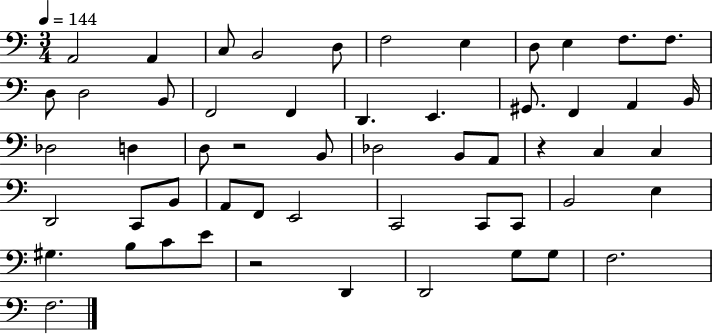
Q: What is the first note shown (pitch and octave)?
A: A2